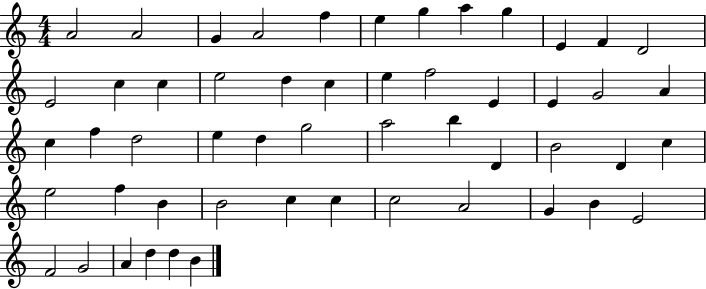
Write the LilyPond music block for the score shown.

{
  \clef treble
  \numericTimeSignature
  \time 4/4
  \key c \major
  a'2 a'2 | g'4 a'2 f''4 | e''4 g''4 a''4 g''4 | e'4 f'4 d'2 | \break e'2 c''4 c''4 | e''2 d''4 c''4 | e''4 f''2 e'4 | e'4 g'2 a'4 | \break c''4 f''4 d''2 | e''4 d''4 g''2 | a''2 b''4 d'4 | b'2 d'4 c''4 | \break e''2 f''4 b'4 | b'2 c''4 c''4 | c''2 a'2 | g'4 b'4 e'2 | \break f'2 g'2 | a'4 d''4 d''4 b'4 | \bar "|."
}